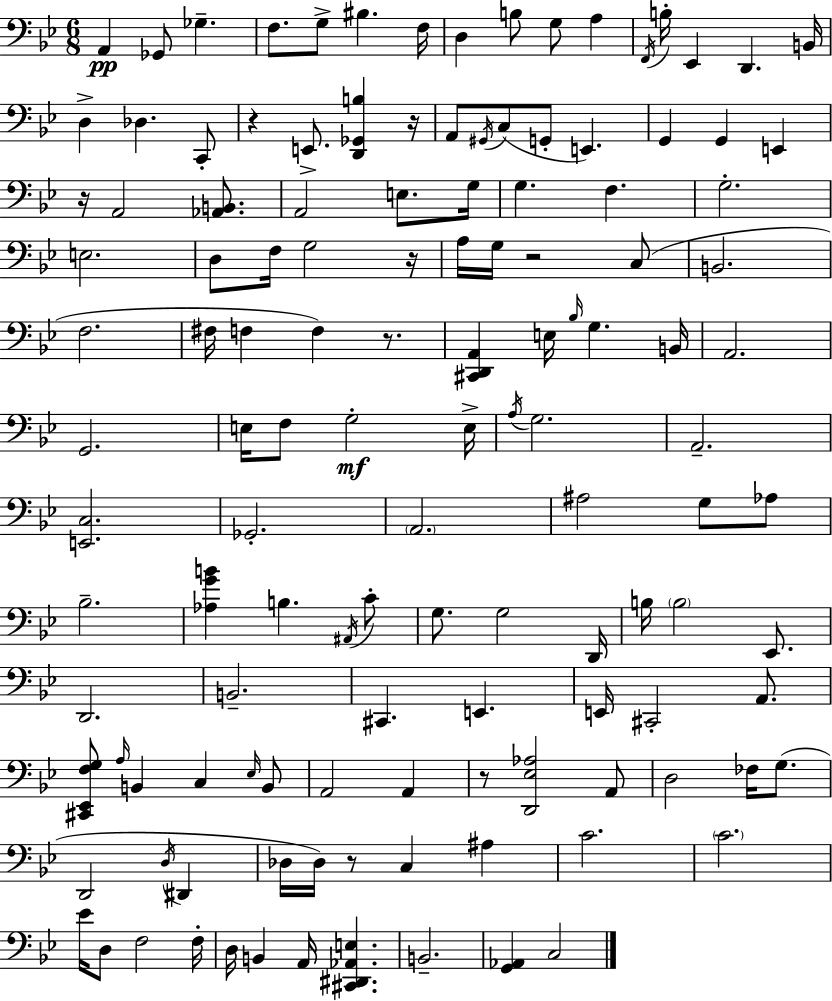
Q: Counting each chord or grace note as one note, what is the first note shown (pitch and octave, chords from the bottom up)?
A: A2